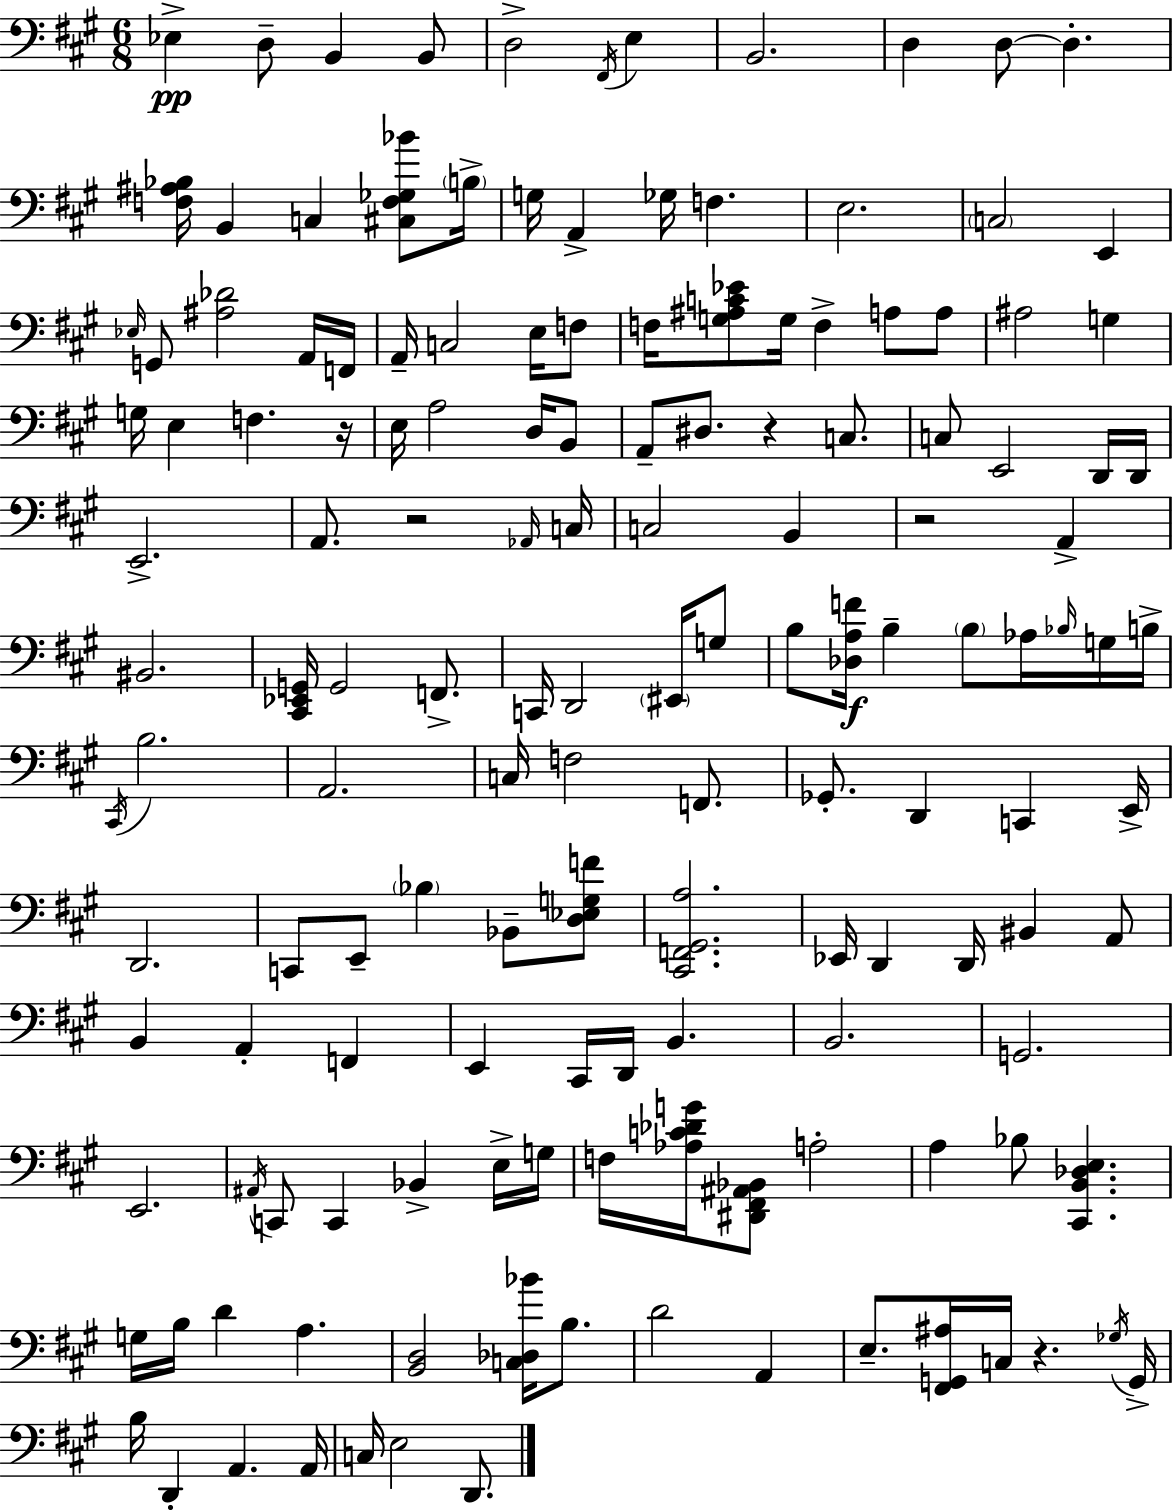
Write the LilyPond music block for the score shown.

{
  \clef bass
  \numericTimeSignature
  \time 6/8
  \key a \major
  ees4->\pp d8-- b,4 b,8 | d2-> \acciaccatura { fis,16 } e4 | b,2. | d4 d8~ d4.-. | \break <f ais bes>16 b,4 c4 <cis f ges bes'>8 \parenthesize b16-> | g16 a,4-> ges16 f4. | e2. | \parenthesize c2 e,4 | \break \grace { ees16 } g,8 <ais des'>2 a,16 f,16 | a,16-- c2 e16 f8 | f16 <g ais c' ees'>8 g16 f4-> a8 a8 | ais2 g4 | \break g16 e4 f4. r16 | e16 a2 d16 b,8 | a,8-- dis8. r4 c8. | c8 e,2 d,16 d,16 | \break e,2.-> | a,8. r2 \grace { aes,16 } c16 | c2 b,4 | r2 a,4-> | \break bis,2. | <cis, ees, g,>16 g,2 f,8.-> | c,16 d,2 \parenthesize eis,16 g8 | b8 <des a f'>16\f b4-- \parenthesize b8 aes16 \grace { bes16 } g16 b16-> | \break \acciaccatura { cis,16 } b2. | a,2. | c16 f2 f,8. | ges,8.-. d,4 c,4 e,16-> | \break d,2. | c,8 e,8-- \parenthesize bes4 bes,8-- <d ees g f'>8 | <cis, f, gis, a>2. | ees,16 d,4 d,16 bis,4 a,8 | \break b,4 a,4-. f,4 | e,4 cis,16 d,16 b,4. | b,2. | g,2. | \break e,2. | \acciaccatura { ais,16 } c,8 c,4 bes,4-> e16-> g16 | f16 <aes c' des' g'>16 <dis, fis, ais, bes,>8 a2-. | a4 bes8 <cis, b, des e>4. | \break g16 b16 d'4 a4. | <b, d>2 <c des bes'>16 b8. | d'2 a,4 | e8.-- <fis, g, ais>16 c16 r4. \acciaccatura { ges16 } g,16-> | \break b16 d,4-. a,4. a,16 | c16 e2 d,8. | \bar "|."
}